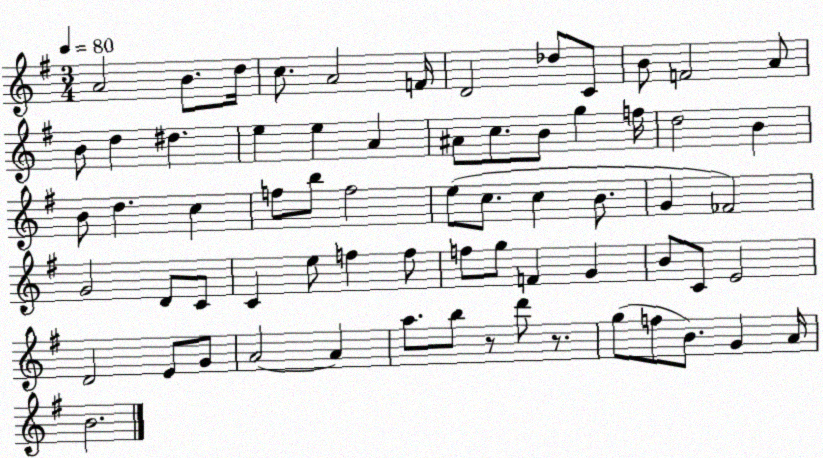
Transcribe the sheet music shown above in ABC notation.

X:1
T:
M:3/4
L:1/8
Q:1/4=80
K:G
A4 B3/2 d/2 | c3/2 A4 =F/2 | D4 _d C | B =F4 A |
B d2 ^d3 | e2 e2 A2 | ^A c3/2 B g2 =f/2 | d4 B2 |
B d3 c2 | =f b =f4 | (e c3/2 c2 B3/2 | G2 _F4) |
G4 D C | C2 e =f2 =f | =f g =F2 G2 | B C E4 |
D4 E G | A4- A2 | a3/2 b z d' z3/2 | (g =f B3/2) G2 A/2 |
B6 |]